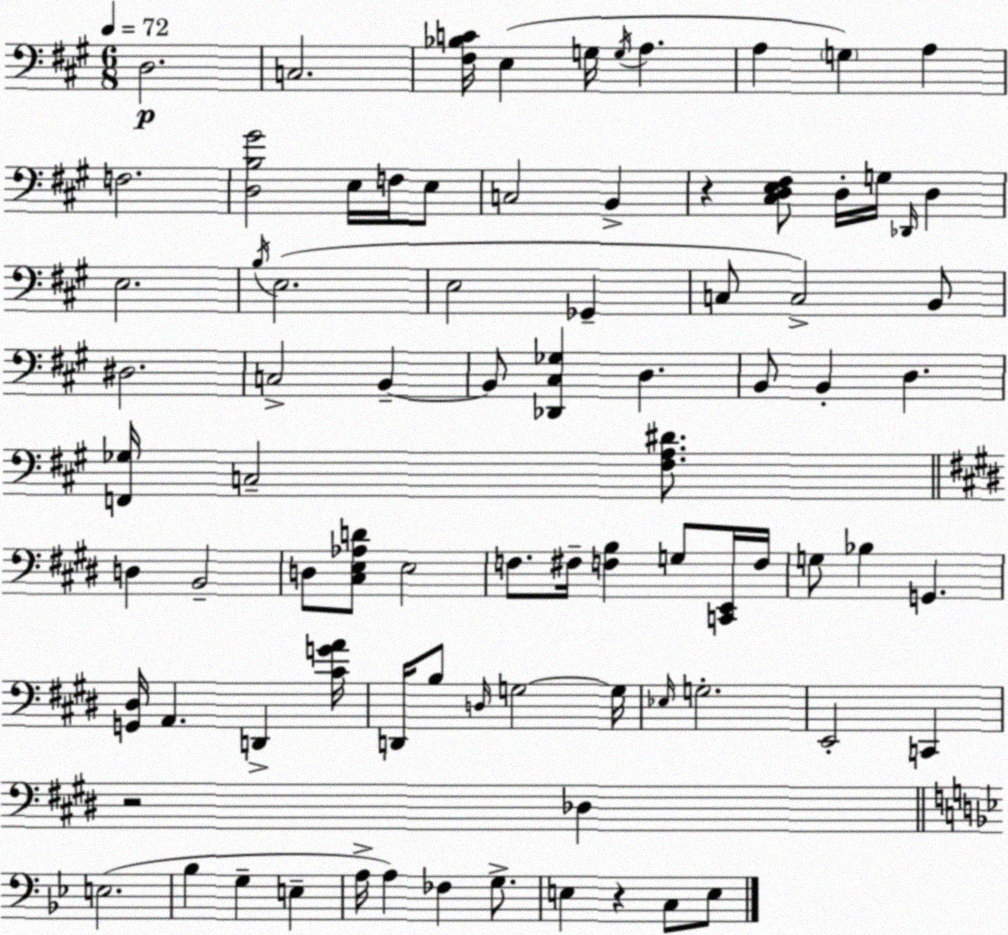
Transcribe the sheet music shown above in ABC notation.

X:1
T:
M:6/8
L:1/8
Q:1/4=72
K:A clef=bass
!p!D,6 | =C,6 | [F,_B,=C]/2 (E,2 =G,/2 {/=G,/2} A,3 | A,2 =G,2) A,2 |
=F,6 | [D,B,G]4 E,/2 =F,/2 E, | =C,4 !accent!B,,2 | z2 [C,D,E,F,] .D,/2 =G,/2 {_D,,/2} =D,2 |
E,6 | {/B,/2} (E,6 | E,4 !tenuto!_G,,2 | =C, !accent!=C,4) B,, |
^D,6 | !accent!=C,4 !tenuto!B,,2- | B,, [_D,,C,_G,]2 =D,3 | B,, .B,,2 D,3 |
[=F,,_G,]/2 !tenuto!=C,4 [^F,A,^D]3/2 ||
K:E clef=bass
=D,2 !tenuto!B,,4 | =D, [C,E,_A,=D] E,4 | =F,3/2 !tenuto!^F,/2 [=F,B,]2 =G, [=C,,E,,]/2 =F,/2 | =G, _B,2 =G,,3 |
[=G,,D,]/2 A,,3 !accent!=D,,2 [C=GA]/2 | =D,,/2 B, {=D,/2} =G,4- =G,/2 | {_E,/2} .=G,6 | .E,,4 =C,,2 |
z4 _D,2 ||
K:Bb clef=bass
(=E,6 | B,2 !tenuto!G,2 !tenuto!=E,2 | !accent!A,/2 A,2) _F,2 !accent!G,3/2 | =E,2 z2 C, =E, |]